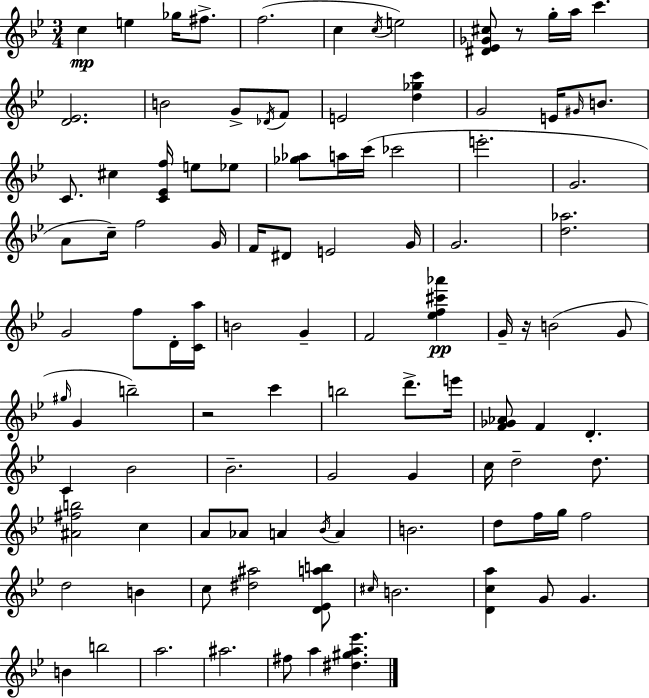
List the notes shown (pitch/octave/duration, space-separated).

C5/q E5/q Gb5/s F#5/e. F5/h. C5/q {C5/s} E5/h [D#4,Eb4,Gb4,C#5]/e R/e G5/s A5/s C6/q. [D4,Eb4]/h. B4/h G4/e {Db4/s} F4/e E4/h [D5,Gb5,C6]/q G4/h E4/s {G#4/s} B4/e. C4/e. C#5/q [C4,Eb4,F5]/s E5/e Eb5/e [Gb5,Ab5]/e A5/s C6/s Cb6/h E6/h. G4/h. A4/e C5/s F5/h G4/s F4/s D#4/e E4/h G4/s G4/h. [D5,Ab5]/h. G4/h F5/e D4/s [C4,A5]/s B4/h G4/q F4/h [Eb5,F5,C#6,Ab6]/q G4/s R/s B4/h G4/e {G#5/s} G4/q B5/h R/h C6/q B5/h D6/e. E6/s [F4,Gb4,Ab4]/e F4/q D4/q. C4/q Bb4/h Bb4/h. G4/h G4/q C5/s D5/h D5/e. [A#4,F#5,B5]/h C5/q A4/e Ab4/e A4/q {Bb4/s} A4/q B4/h. D5/e F5/s G5/s F5/h D5/h B4/q C5/e [D#5,A#5]/h [D4,Eb4,A5,B5]/e {C#5/s} B4/h. [D4,C5,A5]/q G4/e G4/q. B4/q B5/h A5/h. A#5/h. F#5/e A5/q [D#5,G#5,A5,Eb6]/q.